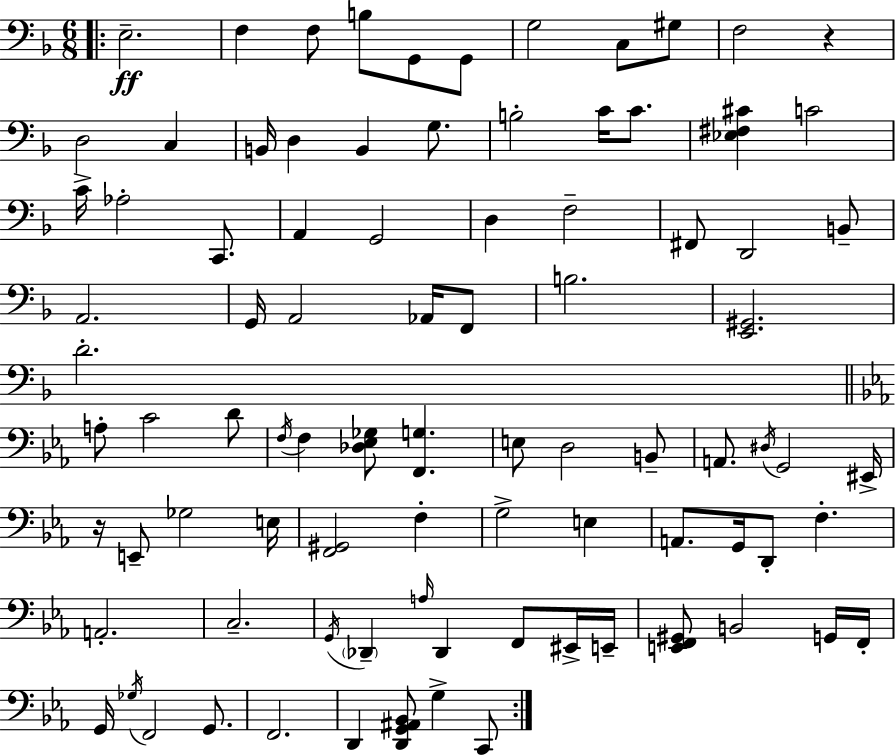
{
  \clef bass
  \numericTimeSignature
  \time 6/8
  \key f \major
  \repeat volta 2 { \bar ".|:" e2.--\ff | f4 f8 b8 g,8 g,8 | g2 c8 gis8 | f2 r4 | \break d2 c4 | b,16 d4 b,4 g8. | b2-. c'16 c'8. | <ees fis cis'>4 c'2 | \break c'16-> aes2-. c,8. | a,4 g,2 | d4 f2-- | fis,8 d,2 b,8-- | \break a,2. | g,16 a,2 aes,16 f,8 | b2. | <e, gis,>2. | \break d'2.-. | \bar "||" \break \key c \minor a8-. c'2 d'8 | \acciaccatura { f16 } f4 <des ees ges>8 <f, g>4. | e8 d2 b,8-- | a,8. \acciaccatura { dis16 } g,2 eis,16-> | \break r16 e,8-- ges2 e16 | <f, gis,>2 f4-. | g2-> e4 | a,8. g,16 d,8-. f4.-. | \break a,2.-. | c2.-- | \acciaccatura { g,16 } \parenthesize des,4-- \grace { a16 } des,4 f,8 eis,16-> e,16-- | <e, f, gis,>8 b,2 g,16 f,16-. | \break g,16 \acciaccatura { ges16 } f,2 g,8. | f,2. | d,4 <d, g, ais, bes,>8 g4-> c,8 | }
}